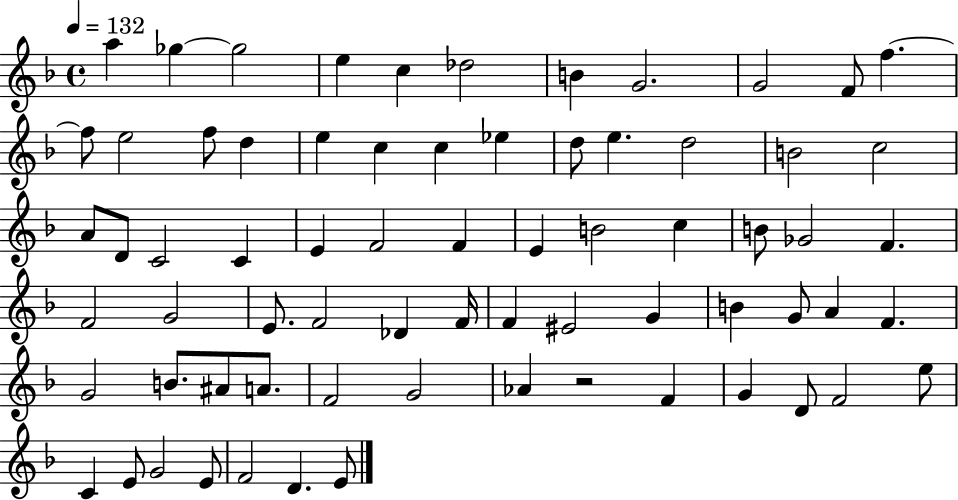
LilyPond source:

{
  \clef treble
  \time 4/4
  \defaultTimeSignature
  \key f \major
  \tempo 4 = 132
  a''4 ges''4~ ges''2 | e''4 c''4 des''2 | b'4 g'2. | g'2 f'8 f''4.~ | \break f''8 e''2 f''8 d''4 | e''4 c''4 c''4 ees''4 | d''8 e''4. d''2 | b'2 c''2 | \break a'8 d'8 c'2 c'4 | e'4 f'2 f'4 | e'4 b'2 c''4 | b'8 ges'2 f'4. | \break f'2 g'2 | e'8. f'2 des'4 f'16 | f'4 eis'2 g'4 | b'4 g'8 a'4 f'4. | \break g'2 b'8. ais'8 a'8. | f'2 g'2 | aes'4 r2 f'4 | g'4 d'8 f'2 e''8 | \break c'4 e'8 g'2 e'8 | f'2 d'4. e'8 | \bar "|."
}